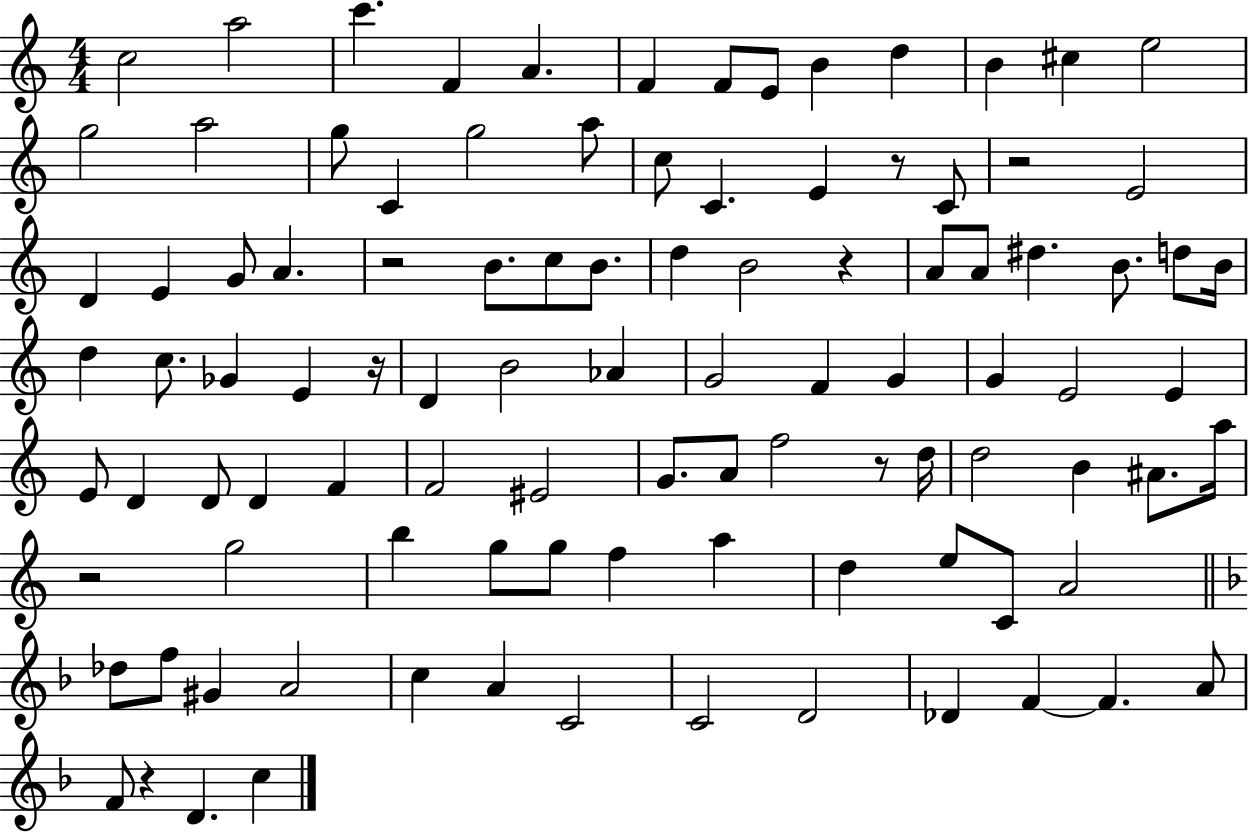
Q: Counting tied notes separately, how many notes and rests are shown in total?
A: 101